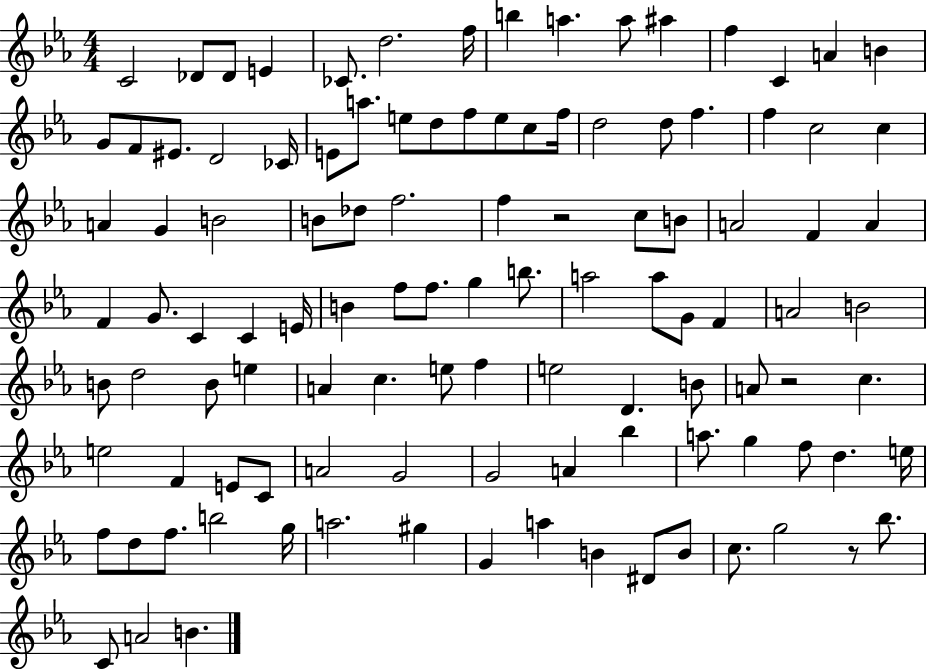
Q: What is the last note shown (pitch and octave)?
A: B4